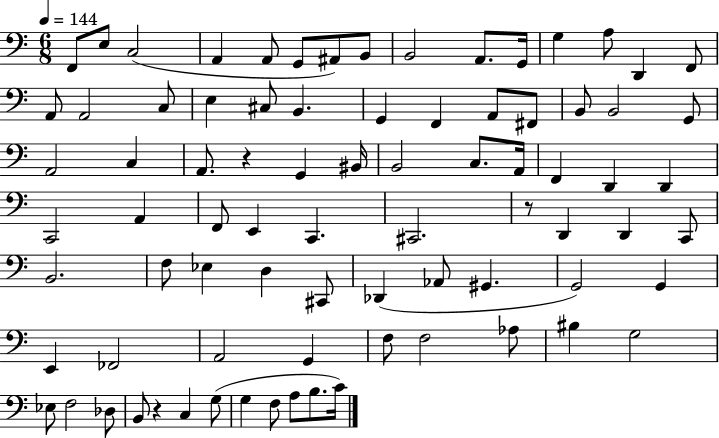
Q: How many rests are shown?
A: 3